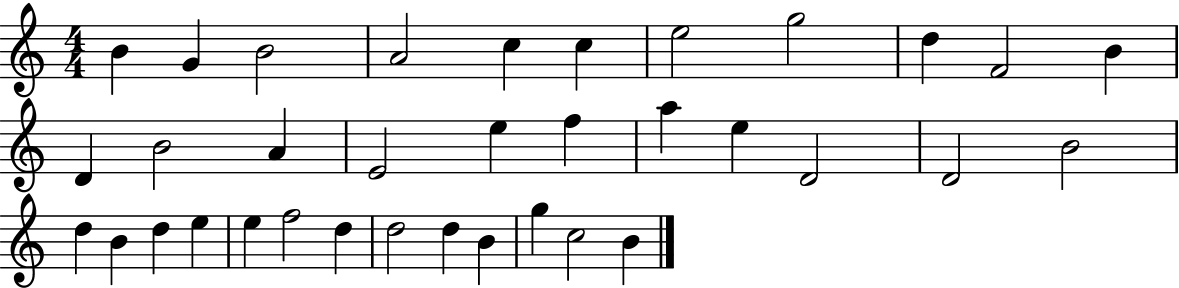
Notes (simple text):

B4/q G4/q B4/h A4/h C5/q C5/q E5/h G5/h D5/q F4/h B4/q D4/q B4/h A4/q E4/h E5/q F5/q A5/q E5/q D4/h D4/h B4/h D5/q B4/q D5/q E5/q E5/q F5/h D5/q D5/h D5/q B4/q G5/q C5/h B4/q